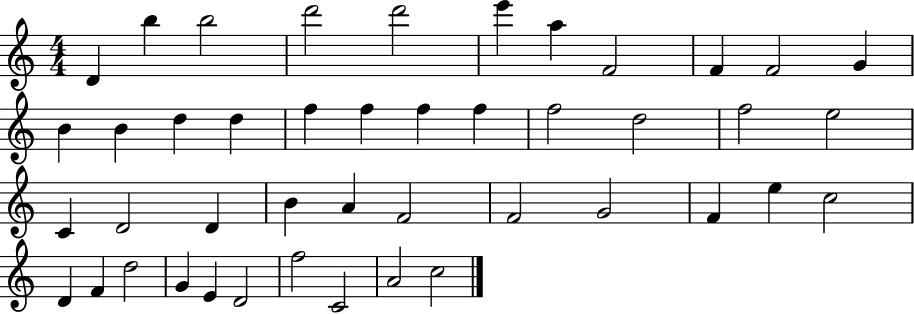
{
  \clef treble
  \numericTimeSignature
  \time 4/4
  \key c \major
  d'4 b''4 b''2 | d'''2 d'''2 | e'''4 a''4 f'2 | f'4 f'2 g'4 | \break b'4 b'4 d''4 d''4 | f''4 f''4 f''4 f''4 | f''2 d''2 | f''2 e''2 | \break c'4 d'2 d'4 | b'4 a'4 f'2 | f'2 g'2 | f'4 e''4 c''2 | \break d'4 f'4 d''2 | g'4 e'4 d'2 | f''2 c'2 | a'2 c''2 | \break \bar "|."
}